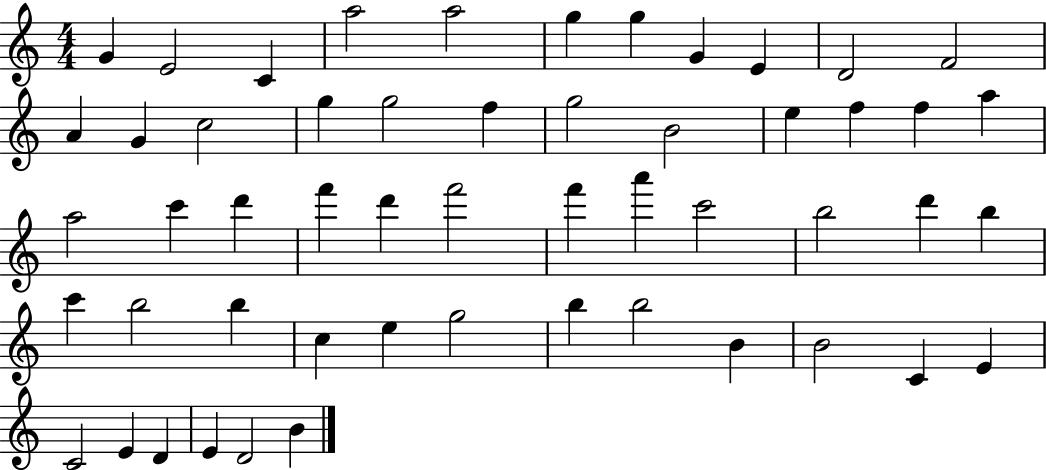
G4/q E4/h C4/q A5/h A5/h G5/q G5/q G4/q E4/q D4/h F4/h A4/q G4/q C5/h G5/q G5/h F5/q G5/h B4/h E5/q F5/q F5/q A5/q A5/h C6/q D6/q F6/q D6/q F6/h F6/q A6/q C6/h B5/h D6/q B5/q C6/q B5/h B5/q C5/q E5/q G5/h B5/q B5/h B4/q B4/h C4/q E4/q C4/h E4/q D4/q E4/q D4/h B4/q